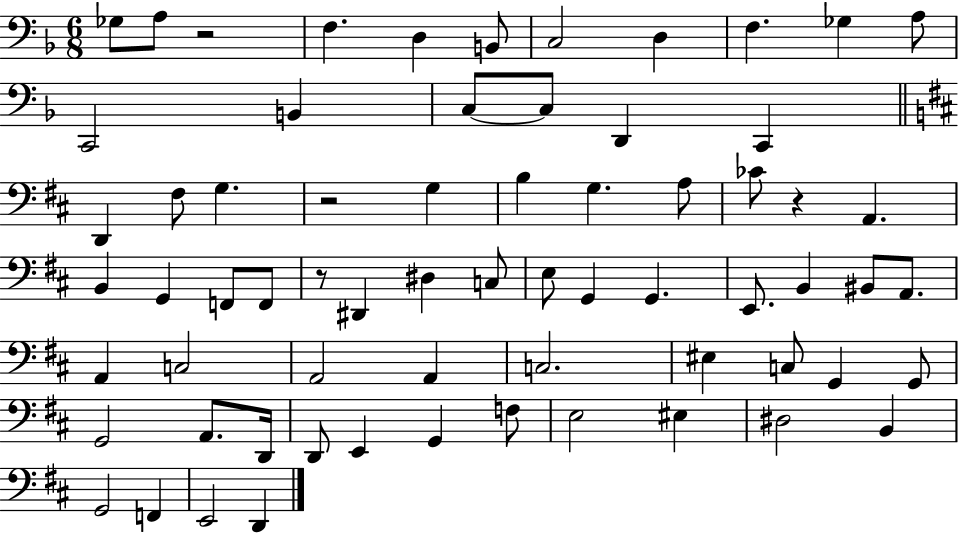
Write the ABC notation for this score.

X:1
T:
M:6/8
L:1/8
K:F clef=bass
_G, A, z4 | F,3 D,2 =B,, | C,4 D,2 | F,3 _G,2 A, |
C,,4 =B,,2 | C,- C, D,,2 C,,2 ||
K:D clef=bass
D,,2 F, G,3 | z4 G,2 | B,2 G,3 A, | _C z2 A,,3 |
B,,2 G,,2 =F,, =F,, | z ^D,,2 ^D,2 =C, | E, G,,2 G,,3 | E,,3/2 B,,2 ^B,, A,,3/2 |
A,,2 =C,4 | A,,4 A,,2 | =C,6 | ^E,2 =C, G,,2 G,, |
G,,4 A,,3/2 D,,/2 | D,, E,,2 G,,2 =F, | E,4 ^E,2 | ^D,4 B,,2 |
G,,4 =F,,2 | E,,4 D,,2 |]